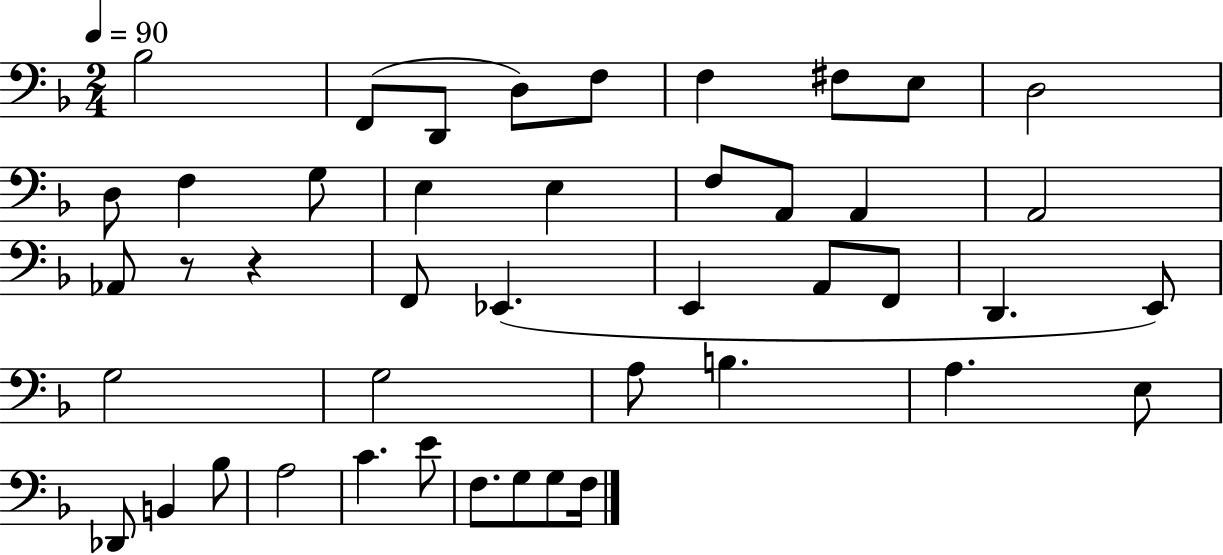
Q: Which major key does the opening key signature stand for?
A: F major